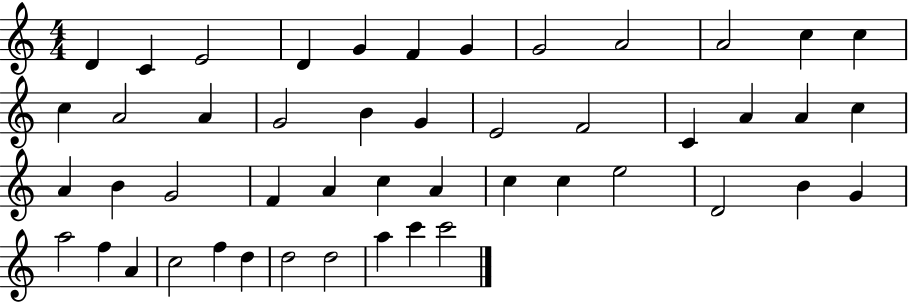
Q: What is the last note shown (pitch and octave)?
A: C6